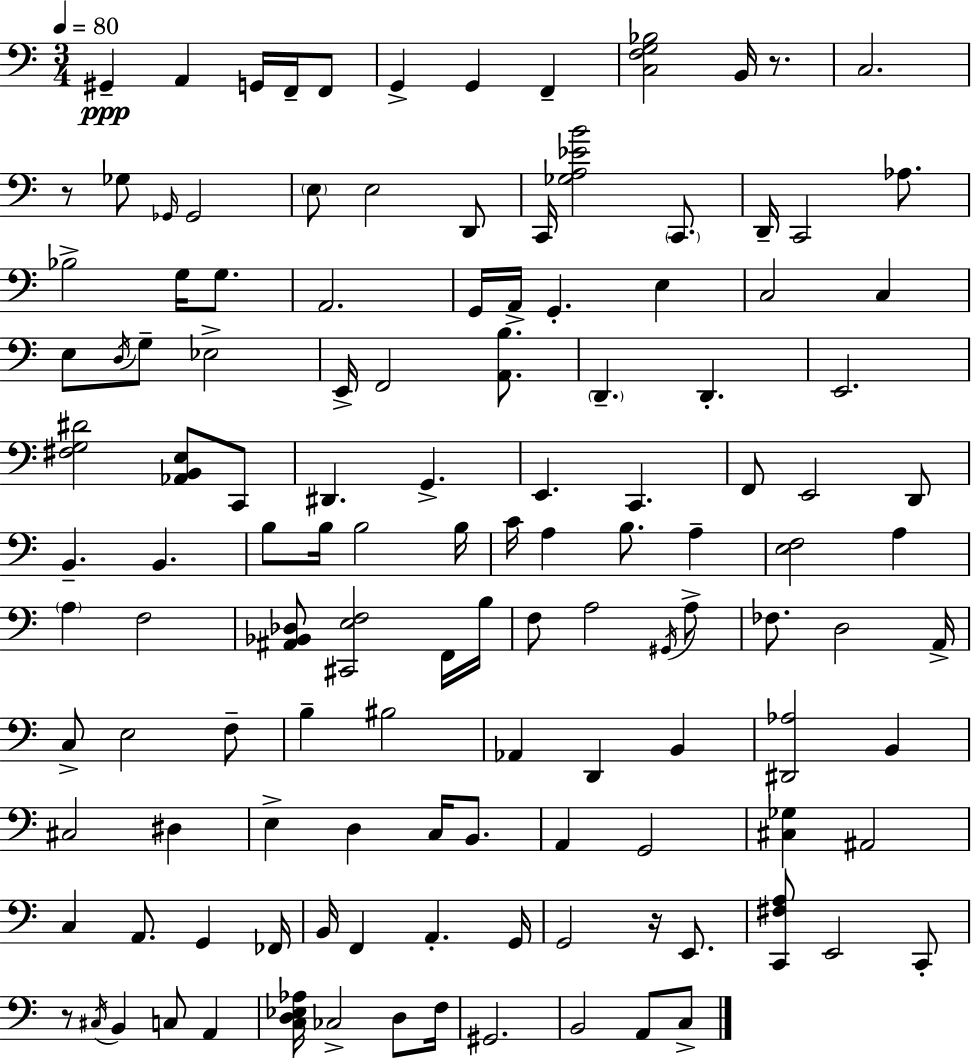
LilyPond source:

{
  \clef bass
  \numericTimeSignature
  \time 3/4
  \key a \minor
  \tempo 4 = 80
  gis,4--\ppp a,4 g,16 f,16-- f,8 | g,4-> g,4 f,4-- | <c f g bes>2 b,16 r8. | c2. | \break r8 ges8 \grace { ges,16 } ges,2 | \parenthesize e8 e2 d,8 | c,16 <ges a ees' b'>2 \parenthesize c,8. | d,16-- c,2 aes8. | \break bes2-> g16 g8. | a,2. | g,16 a,16-> g,4.-. e4 | c2 c4 | \break e8 \acciaccatura { d16 } g8-- ees2-> | e,16-> f,2 <a, b>8. | \parenthesize d,4.-- d,4.-. | e,2. | \break <fis g dis'>2 <aes, b, e>8 c,8 | dis,4. g,4.-> | e,4. c,4. | f,8 e,2 d,8 | \break b,4.-- b,4. | b8 b16 b2 b16 | c'16 a4 b8. a4-- | <e f>2 a4 | \break \parenthesize a4 f2 | <ais, bes, des>8 <cis, e f>2 f,16 b16 | f8 a2 \acciaccatura { gis,16 } a8-> | fes8. d2 a,16-> | \break c8-> e2 f8-- | b4-- bis2 | aes,4 d,4 b,4 | <dis, aes>2 b,4 | \break cis2 dis4 | e4-> d4 c16 b,8. | a,4 g,2 | <cis ges>4 ais,2 | \break c4 a,8. g,4 fes,16 | b,16 f,4 a,4.-. g,16 | g,2 r16 e,8. | <c, fis a>8 e,2 c,8-. | \break r8 \acciaccatura { cis16 } b,4 c8 a,4 | <c d ees aes>16 ces2-> d8 f16 | gis,2. | b,2 a,8 c8-> | \break \bar "|."
}